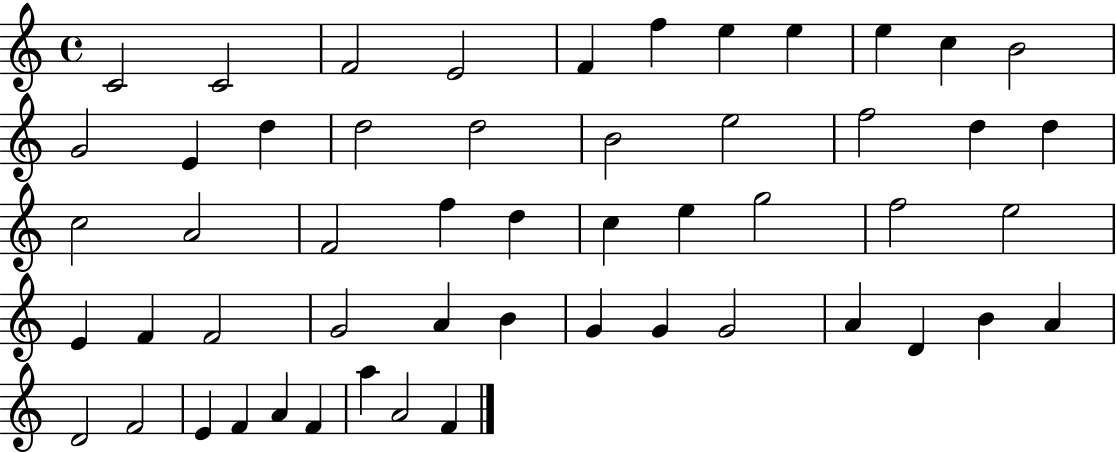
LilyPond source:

{
  \clef treble
  \time 4/4
  \defaultTimeSignature
  \key c \major
  c'2 c'2 | f'2 e'2 | f'4 f''4 e''4 e''4 | e''4 c''4 b'2 | \break g'2 e'4 d''4 | d''2 d''2 | b'2 e''2 | f''2 d''4 d''4 | \break c''2 a'2 | f'2 f''4 d''4 | c''4 e''4 g''2 | f''2 e''2 | \break e'4 f'4 f'2 | g'2 a'4 b'4 | g'4 g'4 g'2 | a'4 d'4 b'4 a'4 | \break d'2 f'2 | e'4 f'4 a'4 f'4 | a''4 a'2 f'4 | \bar "|."
}